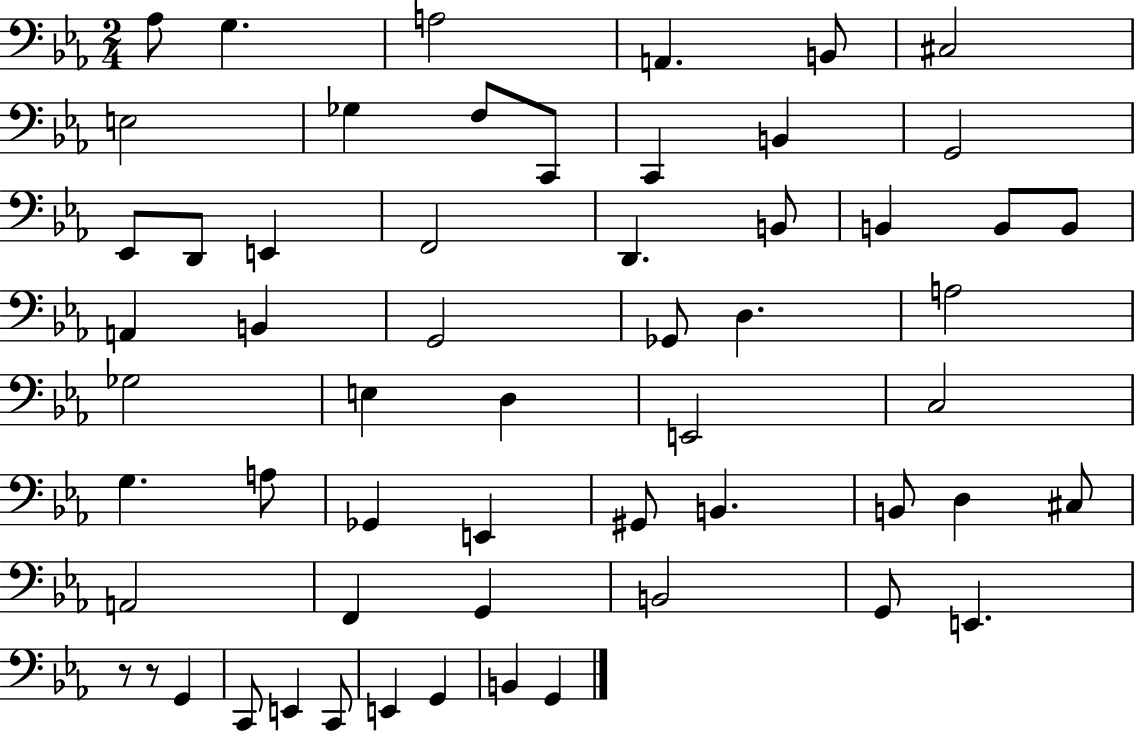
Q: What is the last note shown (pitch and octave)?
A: G2